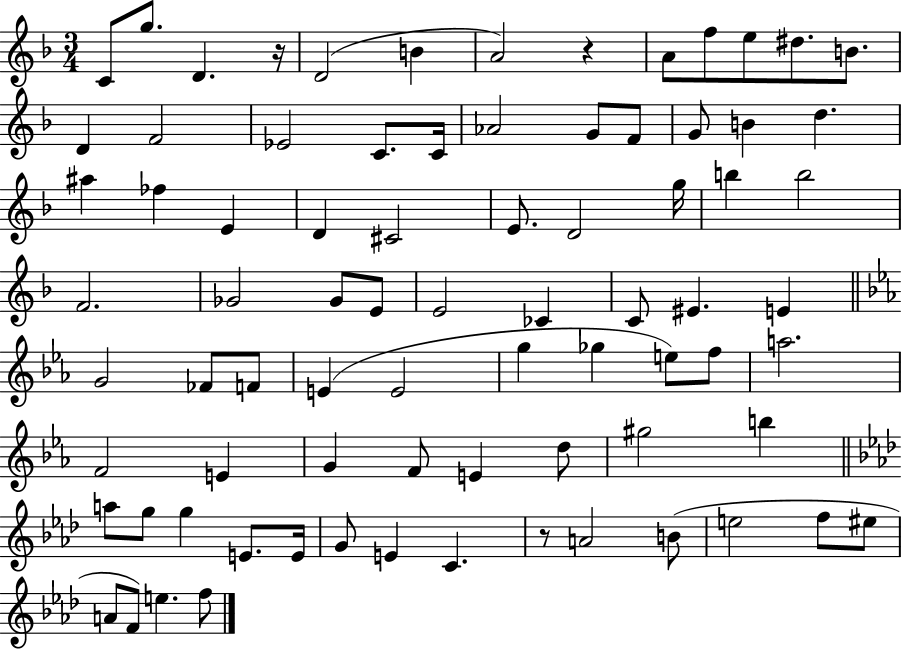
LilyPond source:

{
  \clef treble
  \numericTimeSignature
  \time 3/4
  \key f \major
  c'8 g''8. d'4. r16 | d'2( b'4 | a'2) r4 | a'8 f''8 e''8 dis''8. b'8. | \break d'4 f'2 | ees'2 c'8. c'16 | aes'2 g'8 f'8 | g'8 b'4 d''4. | \break ais''4 fes''4 e'4 | d'4 cis'2 | e'8. d'2 g''16 | b''4 b''2 | \break f'2. | ges'2 ges'8 e'8 | e'2 ces'4 | c'8 eis'4. e'4 | \break \bar "||" \break \key ees \major g'2 fes'8 f'8 | e'4( e'2 | g''4 ges''4 e''8) f''8 | a''2. | \break f'2 e'4 | g'4 f'8 e'4 d''8 | gis''2 b''4 | \bar "||" \break \key aes \major a''8 g''8 g''4 e'8. e'16 | g'8 e'4 c'4. | r8 a'2 b'8( | e''2 f''8 eis''8 | \break a'8 f'8) e''4. f''8 | \bar "|."
}